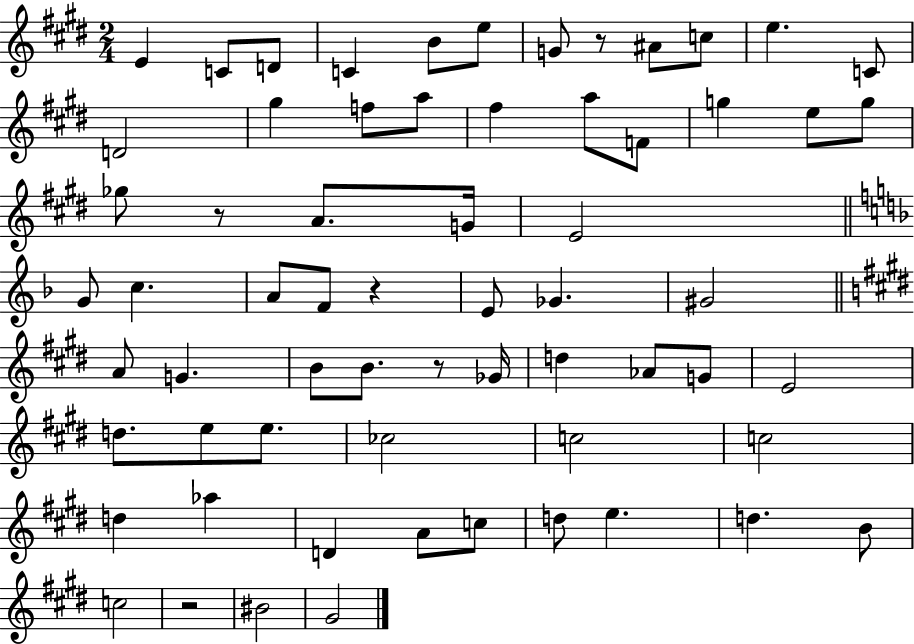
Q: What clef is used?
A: treble